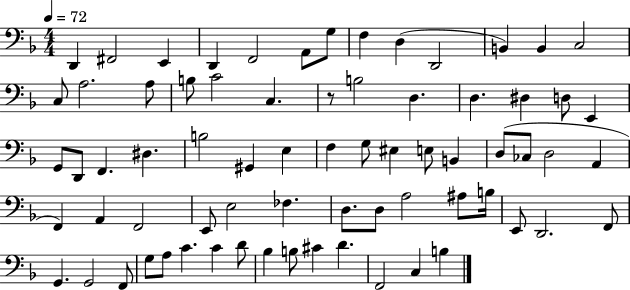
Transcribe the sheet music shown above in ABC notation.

X:1
T:
M:4/4
L:1/8
Q:1/4=72
K:F clef=bass
D,,2 ^F,,4 E,,2 | D,,2 F,,4 A,, G, | F,2 (D,2 D,,4 | =B,,2) =B,,2 C,4 |
C, A,6 A, | =B, C4 C,3 | z =B,4 D,3 | D,3 ^D,2 =D, E,,2 |
G,, D,, F,,3 ^D,3 | =B,4 ^G,,2 E,2 | F,2 G, ^E,2 =E, =B,,2 | (D, _C, D,4 A,,2 |
F,,2) A,,2 F,,4 | E,, E,4 _F,3 | D,3/2 D, A,4 ^A, =B,/2 | E,, D,,6 F,, |
G,,3 G,,4 F,, | G, A, C3 C2 D | B,2 =B, ^C2 D3 | F,,4 C,2 =B,2 |]